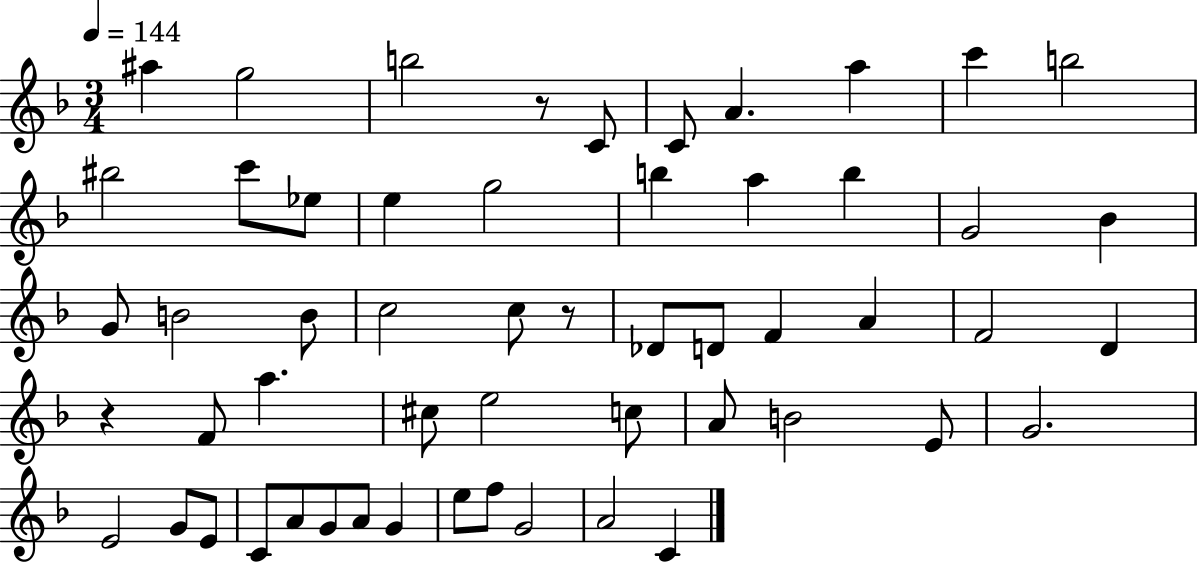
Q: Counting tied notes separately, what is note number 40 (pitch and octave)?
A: E4